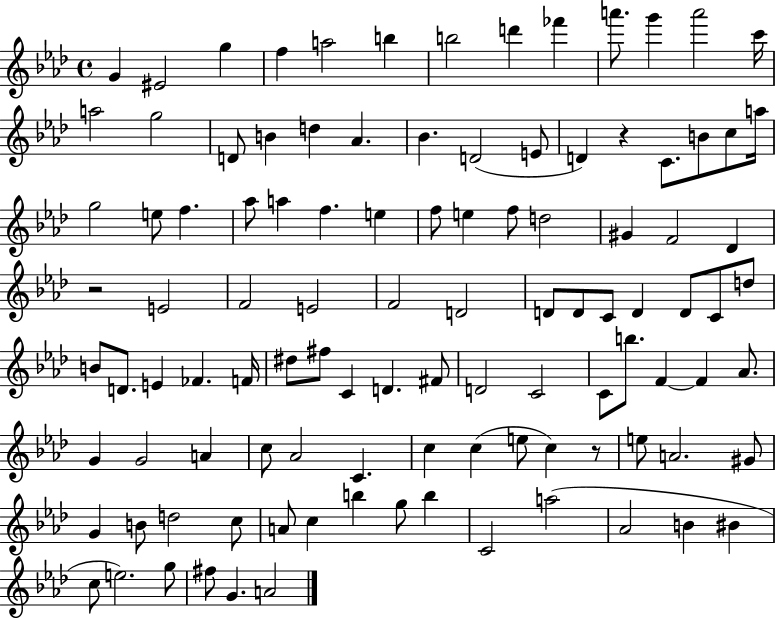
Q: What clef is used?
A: treble